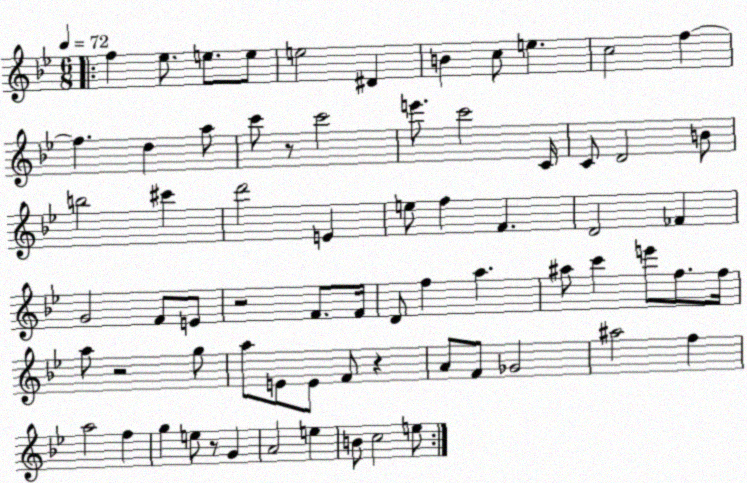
X:1
T:
M:6/8
L:1/8
Q:1/4=72
K:Bb
|: f2 e3/2 =e3/2 =e | =e4 ^D2 | =B2 c =e3 | c4 f2- |
f3 d2 a | c' z c'4 | =e'3/2 c'4 C/2 | C D4 =B |
=b4 ^c'2 | d'4 =E2 | =e f2 F3 | D4 _F2 |
G4 F =E | z4 F3/2 F/2 | D f2 a3 | ^a c'2 =e' f3/2 f/2 |
a z4 g | a =E =E F z2 | A F _G4 | ^a4 f2 |
a4 f2 | g2 =e z G2 | A4 =e2 | =B c4 =e :|